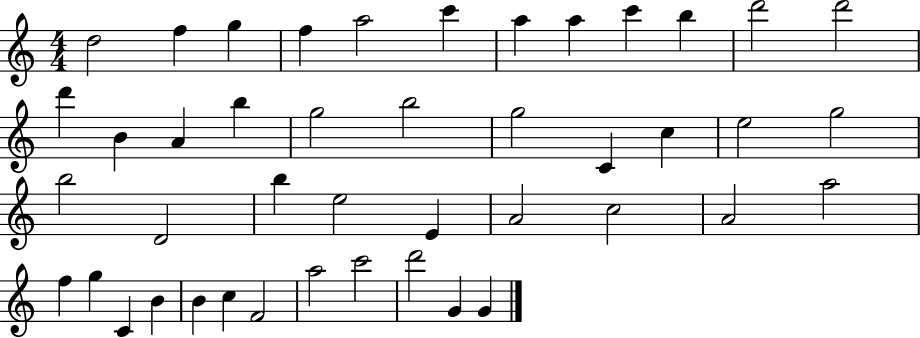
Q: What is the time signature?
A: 4/4